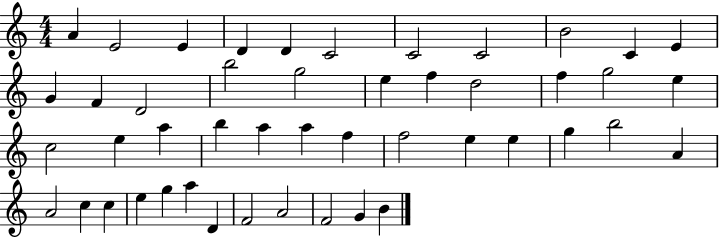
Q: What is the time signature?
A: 4/4